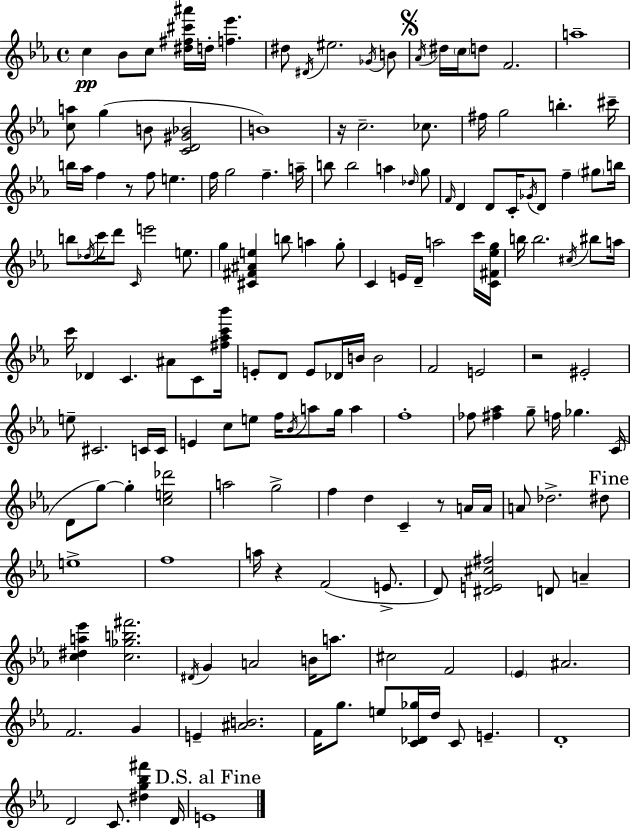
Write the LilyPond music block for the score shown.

{
  \clef treble
  \time 4/4
  \defaultTimeSignature
  \key ees \major
  c''4\pp bes'8 c''8 <dis'' fis'' cis''' ais'''>16 d''16-. <f'' ees'''>4. | dis''8 \acciaccatura { dis'16 } eis''2. \acciaccatura { ges'16 } b'8 | \mark \markup { \musicglyph "scripts.segno" } \acciaccatura { aes'16 } dis''16 \parenthesize c''16 d''8 f'2. | a''1-- | \break <c'' a''>8 g''4( b'8 <c' d' gis' bes'>2 | b'1) | r16 c''2.-- ces''8. | fis''16 g''2 b''4.-. cis'''16-- | \break b''16 aes''16 f''4 r8 f''8 e''4. | f''16 g''2 f''4.-- a''16-- | b''8 b''2 a''4 \grace { des''16 } g''8 | \grace { f'16 } d'4 d'8 c'16-. \acciaccatura { ges'16 } d'8 f''4-- \parenthesize gis''8 b''16 | \break b''8 \acciaccatura { des''16 } c'''16 d'''8 \grace { c'16 } e'''2 e''8. | g''4 <cis' fis' ais' e''>4 b''8 a''4 g''8-. | c'4 e'16 d'16-- a''2 c'''16 <c' fis' ees'' g''>16 | b''16 b''2. \acciaccatura { cis''16 } bis''8 a''16 | \break c'''16 des'4 c'4. ais'8 c'8 <fis'' aes'' c''' bes'''>16 | e'8-. d'8 e'8 des'16 b'16 b'2 | f'2 e'2 | r2 eis'2-. | \break e''8-- cis'2. c'16 c'16 | e'4 c''8 e''8 f''16 \acciaccatura { bes'16 } a''8 g''16 a''4 | f''1-. | fes''8 <fis'' aes''>4 g''8-- f''16 ges''4. c'16( | \break d'8 g''8~) g''4-. <c'' e'' des'''>2 | a''2 g''2-> | f''4 d''4 c'4-- r8 a'16 a'16 | a'8 des''2.-> dis''8 | \break \once \override Score.RehearsalMark.break-visibility = #begin-of-line-invisible \once \override Score.RehearsalMark.self-alignment-X = #RIGHT \mark "Fine" e''1-> | f''1 | a''16 r4 f'2( e'8.-> | d'8) <dis' e' cis'' fis''>2 d'8 a'4-- | \break <c'' dis'' a'' ees'''>4 <c'' ges'' b'' fis'''>2. | \acciaccatura { dis'16 } g'4 a'2 b'16 a''8. | cis''2 f'2 | \parenthesize ees'4 ais'2. | \break f'2. g'4 | e'4-- <ais' b'>2. | f'16 g''8. e''8 <c' des' ges''>16 d''16 c'8 e'4.-- | d'1-. | \break d'2 c'8. <dis'' g'' bes'' fis'''>4 d'16 | e'1 | \once \override Score.RehearsalMark.break-visibility = #begin-of-line-invisible \once \override Score.RehearsalMark.self-alignment-X = #RIGHT \mark "D.S. al Fine" \bar "|."
}